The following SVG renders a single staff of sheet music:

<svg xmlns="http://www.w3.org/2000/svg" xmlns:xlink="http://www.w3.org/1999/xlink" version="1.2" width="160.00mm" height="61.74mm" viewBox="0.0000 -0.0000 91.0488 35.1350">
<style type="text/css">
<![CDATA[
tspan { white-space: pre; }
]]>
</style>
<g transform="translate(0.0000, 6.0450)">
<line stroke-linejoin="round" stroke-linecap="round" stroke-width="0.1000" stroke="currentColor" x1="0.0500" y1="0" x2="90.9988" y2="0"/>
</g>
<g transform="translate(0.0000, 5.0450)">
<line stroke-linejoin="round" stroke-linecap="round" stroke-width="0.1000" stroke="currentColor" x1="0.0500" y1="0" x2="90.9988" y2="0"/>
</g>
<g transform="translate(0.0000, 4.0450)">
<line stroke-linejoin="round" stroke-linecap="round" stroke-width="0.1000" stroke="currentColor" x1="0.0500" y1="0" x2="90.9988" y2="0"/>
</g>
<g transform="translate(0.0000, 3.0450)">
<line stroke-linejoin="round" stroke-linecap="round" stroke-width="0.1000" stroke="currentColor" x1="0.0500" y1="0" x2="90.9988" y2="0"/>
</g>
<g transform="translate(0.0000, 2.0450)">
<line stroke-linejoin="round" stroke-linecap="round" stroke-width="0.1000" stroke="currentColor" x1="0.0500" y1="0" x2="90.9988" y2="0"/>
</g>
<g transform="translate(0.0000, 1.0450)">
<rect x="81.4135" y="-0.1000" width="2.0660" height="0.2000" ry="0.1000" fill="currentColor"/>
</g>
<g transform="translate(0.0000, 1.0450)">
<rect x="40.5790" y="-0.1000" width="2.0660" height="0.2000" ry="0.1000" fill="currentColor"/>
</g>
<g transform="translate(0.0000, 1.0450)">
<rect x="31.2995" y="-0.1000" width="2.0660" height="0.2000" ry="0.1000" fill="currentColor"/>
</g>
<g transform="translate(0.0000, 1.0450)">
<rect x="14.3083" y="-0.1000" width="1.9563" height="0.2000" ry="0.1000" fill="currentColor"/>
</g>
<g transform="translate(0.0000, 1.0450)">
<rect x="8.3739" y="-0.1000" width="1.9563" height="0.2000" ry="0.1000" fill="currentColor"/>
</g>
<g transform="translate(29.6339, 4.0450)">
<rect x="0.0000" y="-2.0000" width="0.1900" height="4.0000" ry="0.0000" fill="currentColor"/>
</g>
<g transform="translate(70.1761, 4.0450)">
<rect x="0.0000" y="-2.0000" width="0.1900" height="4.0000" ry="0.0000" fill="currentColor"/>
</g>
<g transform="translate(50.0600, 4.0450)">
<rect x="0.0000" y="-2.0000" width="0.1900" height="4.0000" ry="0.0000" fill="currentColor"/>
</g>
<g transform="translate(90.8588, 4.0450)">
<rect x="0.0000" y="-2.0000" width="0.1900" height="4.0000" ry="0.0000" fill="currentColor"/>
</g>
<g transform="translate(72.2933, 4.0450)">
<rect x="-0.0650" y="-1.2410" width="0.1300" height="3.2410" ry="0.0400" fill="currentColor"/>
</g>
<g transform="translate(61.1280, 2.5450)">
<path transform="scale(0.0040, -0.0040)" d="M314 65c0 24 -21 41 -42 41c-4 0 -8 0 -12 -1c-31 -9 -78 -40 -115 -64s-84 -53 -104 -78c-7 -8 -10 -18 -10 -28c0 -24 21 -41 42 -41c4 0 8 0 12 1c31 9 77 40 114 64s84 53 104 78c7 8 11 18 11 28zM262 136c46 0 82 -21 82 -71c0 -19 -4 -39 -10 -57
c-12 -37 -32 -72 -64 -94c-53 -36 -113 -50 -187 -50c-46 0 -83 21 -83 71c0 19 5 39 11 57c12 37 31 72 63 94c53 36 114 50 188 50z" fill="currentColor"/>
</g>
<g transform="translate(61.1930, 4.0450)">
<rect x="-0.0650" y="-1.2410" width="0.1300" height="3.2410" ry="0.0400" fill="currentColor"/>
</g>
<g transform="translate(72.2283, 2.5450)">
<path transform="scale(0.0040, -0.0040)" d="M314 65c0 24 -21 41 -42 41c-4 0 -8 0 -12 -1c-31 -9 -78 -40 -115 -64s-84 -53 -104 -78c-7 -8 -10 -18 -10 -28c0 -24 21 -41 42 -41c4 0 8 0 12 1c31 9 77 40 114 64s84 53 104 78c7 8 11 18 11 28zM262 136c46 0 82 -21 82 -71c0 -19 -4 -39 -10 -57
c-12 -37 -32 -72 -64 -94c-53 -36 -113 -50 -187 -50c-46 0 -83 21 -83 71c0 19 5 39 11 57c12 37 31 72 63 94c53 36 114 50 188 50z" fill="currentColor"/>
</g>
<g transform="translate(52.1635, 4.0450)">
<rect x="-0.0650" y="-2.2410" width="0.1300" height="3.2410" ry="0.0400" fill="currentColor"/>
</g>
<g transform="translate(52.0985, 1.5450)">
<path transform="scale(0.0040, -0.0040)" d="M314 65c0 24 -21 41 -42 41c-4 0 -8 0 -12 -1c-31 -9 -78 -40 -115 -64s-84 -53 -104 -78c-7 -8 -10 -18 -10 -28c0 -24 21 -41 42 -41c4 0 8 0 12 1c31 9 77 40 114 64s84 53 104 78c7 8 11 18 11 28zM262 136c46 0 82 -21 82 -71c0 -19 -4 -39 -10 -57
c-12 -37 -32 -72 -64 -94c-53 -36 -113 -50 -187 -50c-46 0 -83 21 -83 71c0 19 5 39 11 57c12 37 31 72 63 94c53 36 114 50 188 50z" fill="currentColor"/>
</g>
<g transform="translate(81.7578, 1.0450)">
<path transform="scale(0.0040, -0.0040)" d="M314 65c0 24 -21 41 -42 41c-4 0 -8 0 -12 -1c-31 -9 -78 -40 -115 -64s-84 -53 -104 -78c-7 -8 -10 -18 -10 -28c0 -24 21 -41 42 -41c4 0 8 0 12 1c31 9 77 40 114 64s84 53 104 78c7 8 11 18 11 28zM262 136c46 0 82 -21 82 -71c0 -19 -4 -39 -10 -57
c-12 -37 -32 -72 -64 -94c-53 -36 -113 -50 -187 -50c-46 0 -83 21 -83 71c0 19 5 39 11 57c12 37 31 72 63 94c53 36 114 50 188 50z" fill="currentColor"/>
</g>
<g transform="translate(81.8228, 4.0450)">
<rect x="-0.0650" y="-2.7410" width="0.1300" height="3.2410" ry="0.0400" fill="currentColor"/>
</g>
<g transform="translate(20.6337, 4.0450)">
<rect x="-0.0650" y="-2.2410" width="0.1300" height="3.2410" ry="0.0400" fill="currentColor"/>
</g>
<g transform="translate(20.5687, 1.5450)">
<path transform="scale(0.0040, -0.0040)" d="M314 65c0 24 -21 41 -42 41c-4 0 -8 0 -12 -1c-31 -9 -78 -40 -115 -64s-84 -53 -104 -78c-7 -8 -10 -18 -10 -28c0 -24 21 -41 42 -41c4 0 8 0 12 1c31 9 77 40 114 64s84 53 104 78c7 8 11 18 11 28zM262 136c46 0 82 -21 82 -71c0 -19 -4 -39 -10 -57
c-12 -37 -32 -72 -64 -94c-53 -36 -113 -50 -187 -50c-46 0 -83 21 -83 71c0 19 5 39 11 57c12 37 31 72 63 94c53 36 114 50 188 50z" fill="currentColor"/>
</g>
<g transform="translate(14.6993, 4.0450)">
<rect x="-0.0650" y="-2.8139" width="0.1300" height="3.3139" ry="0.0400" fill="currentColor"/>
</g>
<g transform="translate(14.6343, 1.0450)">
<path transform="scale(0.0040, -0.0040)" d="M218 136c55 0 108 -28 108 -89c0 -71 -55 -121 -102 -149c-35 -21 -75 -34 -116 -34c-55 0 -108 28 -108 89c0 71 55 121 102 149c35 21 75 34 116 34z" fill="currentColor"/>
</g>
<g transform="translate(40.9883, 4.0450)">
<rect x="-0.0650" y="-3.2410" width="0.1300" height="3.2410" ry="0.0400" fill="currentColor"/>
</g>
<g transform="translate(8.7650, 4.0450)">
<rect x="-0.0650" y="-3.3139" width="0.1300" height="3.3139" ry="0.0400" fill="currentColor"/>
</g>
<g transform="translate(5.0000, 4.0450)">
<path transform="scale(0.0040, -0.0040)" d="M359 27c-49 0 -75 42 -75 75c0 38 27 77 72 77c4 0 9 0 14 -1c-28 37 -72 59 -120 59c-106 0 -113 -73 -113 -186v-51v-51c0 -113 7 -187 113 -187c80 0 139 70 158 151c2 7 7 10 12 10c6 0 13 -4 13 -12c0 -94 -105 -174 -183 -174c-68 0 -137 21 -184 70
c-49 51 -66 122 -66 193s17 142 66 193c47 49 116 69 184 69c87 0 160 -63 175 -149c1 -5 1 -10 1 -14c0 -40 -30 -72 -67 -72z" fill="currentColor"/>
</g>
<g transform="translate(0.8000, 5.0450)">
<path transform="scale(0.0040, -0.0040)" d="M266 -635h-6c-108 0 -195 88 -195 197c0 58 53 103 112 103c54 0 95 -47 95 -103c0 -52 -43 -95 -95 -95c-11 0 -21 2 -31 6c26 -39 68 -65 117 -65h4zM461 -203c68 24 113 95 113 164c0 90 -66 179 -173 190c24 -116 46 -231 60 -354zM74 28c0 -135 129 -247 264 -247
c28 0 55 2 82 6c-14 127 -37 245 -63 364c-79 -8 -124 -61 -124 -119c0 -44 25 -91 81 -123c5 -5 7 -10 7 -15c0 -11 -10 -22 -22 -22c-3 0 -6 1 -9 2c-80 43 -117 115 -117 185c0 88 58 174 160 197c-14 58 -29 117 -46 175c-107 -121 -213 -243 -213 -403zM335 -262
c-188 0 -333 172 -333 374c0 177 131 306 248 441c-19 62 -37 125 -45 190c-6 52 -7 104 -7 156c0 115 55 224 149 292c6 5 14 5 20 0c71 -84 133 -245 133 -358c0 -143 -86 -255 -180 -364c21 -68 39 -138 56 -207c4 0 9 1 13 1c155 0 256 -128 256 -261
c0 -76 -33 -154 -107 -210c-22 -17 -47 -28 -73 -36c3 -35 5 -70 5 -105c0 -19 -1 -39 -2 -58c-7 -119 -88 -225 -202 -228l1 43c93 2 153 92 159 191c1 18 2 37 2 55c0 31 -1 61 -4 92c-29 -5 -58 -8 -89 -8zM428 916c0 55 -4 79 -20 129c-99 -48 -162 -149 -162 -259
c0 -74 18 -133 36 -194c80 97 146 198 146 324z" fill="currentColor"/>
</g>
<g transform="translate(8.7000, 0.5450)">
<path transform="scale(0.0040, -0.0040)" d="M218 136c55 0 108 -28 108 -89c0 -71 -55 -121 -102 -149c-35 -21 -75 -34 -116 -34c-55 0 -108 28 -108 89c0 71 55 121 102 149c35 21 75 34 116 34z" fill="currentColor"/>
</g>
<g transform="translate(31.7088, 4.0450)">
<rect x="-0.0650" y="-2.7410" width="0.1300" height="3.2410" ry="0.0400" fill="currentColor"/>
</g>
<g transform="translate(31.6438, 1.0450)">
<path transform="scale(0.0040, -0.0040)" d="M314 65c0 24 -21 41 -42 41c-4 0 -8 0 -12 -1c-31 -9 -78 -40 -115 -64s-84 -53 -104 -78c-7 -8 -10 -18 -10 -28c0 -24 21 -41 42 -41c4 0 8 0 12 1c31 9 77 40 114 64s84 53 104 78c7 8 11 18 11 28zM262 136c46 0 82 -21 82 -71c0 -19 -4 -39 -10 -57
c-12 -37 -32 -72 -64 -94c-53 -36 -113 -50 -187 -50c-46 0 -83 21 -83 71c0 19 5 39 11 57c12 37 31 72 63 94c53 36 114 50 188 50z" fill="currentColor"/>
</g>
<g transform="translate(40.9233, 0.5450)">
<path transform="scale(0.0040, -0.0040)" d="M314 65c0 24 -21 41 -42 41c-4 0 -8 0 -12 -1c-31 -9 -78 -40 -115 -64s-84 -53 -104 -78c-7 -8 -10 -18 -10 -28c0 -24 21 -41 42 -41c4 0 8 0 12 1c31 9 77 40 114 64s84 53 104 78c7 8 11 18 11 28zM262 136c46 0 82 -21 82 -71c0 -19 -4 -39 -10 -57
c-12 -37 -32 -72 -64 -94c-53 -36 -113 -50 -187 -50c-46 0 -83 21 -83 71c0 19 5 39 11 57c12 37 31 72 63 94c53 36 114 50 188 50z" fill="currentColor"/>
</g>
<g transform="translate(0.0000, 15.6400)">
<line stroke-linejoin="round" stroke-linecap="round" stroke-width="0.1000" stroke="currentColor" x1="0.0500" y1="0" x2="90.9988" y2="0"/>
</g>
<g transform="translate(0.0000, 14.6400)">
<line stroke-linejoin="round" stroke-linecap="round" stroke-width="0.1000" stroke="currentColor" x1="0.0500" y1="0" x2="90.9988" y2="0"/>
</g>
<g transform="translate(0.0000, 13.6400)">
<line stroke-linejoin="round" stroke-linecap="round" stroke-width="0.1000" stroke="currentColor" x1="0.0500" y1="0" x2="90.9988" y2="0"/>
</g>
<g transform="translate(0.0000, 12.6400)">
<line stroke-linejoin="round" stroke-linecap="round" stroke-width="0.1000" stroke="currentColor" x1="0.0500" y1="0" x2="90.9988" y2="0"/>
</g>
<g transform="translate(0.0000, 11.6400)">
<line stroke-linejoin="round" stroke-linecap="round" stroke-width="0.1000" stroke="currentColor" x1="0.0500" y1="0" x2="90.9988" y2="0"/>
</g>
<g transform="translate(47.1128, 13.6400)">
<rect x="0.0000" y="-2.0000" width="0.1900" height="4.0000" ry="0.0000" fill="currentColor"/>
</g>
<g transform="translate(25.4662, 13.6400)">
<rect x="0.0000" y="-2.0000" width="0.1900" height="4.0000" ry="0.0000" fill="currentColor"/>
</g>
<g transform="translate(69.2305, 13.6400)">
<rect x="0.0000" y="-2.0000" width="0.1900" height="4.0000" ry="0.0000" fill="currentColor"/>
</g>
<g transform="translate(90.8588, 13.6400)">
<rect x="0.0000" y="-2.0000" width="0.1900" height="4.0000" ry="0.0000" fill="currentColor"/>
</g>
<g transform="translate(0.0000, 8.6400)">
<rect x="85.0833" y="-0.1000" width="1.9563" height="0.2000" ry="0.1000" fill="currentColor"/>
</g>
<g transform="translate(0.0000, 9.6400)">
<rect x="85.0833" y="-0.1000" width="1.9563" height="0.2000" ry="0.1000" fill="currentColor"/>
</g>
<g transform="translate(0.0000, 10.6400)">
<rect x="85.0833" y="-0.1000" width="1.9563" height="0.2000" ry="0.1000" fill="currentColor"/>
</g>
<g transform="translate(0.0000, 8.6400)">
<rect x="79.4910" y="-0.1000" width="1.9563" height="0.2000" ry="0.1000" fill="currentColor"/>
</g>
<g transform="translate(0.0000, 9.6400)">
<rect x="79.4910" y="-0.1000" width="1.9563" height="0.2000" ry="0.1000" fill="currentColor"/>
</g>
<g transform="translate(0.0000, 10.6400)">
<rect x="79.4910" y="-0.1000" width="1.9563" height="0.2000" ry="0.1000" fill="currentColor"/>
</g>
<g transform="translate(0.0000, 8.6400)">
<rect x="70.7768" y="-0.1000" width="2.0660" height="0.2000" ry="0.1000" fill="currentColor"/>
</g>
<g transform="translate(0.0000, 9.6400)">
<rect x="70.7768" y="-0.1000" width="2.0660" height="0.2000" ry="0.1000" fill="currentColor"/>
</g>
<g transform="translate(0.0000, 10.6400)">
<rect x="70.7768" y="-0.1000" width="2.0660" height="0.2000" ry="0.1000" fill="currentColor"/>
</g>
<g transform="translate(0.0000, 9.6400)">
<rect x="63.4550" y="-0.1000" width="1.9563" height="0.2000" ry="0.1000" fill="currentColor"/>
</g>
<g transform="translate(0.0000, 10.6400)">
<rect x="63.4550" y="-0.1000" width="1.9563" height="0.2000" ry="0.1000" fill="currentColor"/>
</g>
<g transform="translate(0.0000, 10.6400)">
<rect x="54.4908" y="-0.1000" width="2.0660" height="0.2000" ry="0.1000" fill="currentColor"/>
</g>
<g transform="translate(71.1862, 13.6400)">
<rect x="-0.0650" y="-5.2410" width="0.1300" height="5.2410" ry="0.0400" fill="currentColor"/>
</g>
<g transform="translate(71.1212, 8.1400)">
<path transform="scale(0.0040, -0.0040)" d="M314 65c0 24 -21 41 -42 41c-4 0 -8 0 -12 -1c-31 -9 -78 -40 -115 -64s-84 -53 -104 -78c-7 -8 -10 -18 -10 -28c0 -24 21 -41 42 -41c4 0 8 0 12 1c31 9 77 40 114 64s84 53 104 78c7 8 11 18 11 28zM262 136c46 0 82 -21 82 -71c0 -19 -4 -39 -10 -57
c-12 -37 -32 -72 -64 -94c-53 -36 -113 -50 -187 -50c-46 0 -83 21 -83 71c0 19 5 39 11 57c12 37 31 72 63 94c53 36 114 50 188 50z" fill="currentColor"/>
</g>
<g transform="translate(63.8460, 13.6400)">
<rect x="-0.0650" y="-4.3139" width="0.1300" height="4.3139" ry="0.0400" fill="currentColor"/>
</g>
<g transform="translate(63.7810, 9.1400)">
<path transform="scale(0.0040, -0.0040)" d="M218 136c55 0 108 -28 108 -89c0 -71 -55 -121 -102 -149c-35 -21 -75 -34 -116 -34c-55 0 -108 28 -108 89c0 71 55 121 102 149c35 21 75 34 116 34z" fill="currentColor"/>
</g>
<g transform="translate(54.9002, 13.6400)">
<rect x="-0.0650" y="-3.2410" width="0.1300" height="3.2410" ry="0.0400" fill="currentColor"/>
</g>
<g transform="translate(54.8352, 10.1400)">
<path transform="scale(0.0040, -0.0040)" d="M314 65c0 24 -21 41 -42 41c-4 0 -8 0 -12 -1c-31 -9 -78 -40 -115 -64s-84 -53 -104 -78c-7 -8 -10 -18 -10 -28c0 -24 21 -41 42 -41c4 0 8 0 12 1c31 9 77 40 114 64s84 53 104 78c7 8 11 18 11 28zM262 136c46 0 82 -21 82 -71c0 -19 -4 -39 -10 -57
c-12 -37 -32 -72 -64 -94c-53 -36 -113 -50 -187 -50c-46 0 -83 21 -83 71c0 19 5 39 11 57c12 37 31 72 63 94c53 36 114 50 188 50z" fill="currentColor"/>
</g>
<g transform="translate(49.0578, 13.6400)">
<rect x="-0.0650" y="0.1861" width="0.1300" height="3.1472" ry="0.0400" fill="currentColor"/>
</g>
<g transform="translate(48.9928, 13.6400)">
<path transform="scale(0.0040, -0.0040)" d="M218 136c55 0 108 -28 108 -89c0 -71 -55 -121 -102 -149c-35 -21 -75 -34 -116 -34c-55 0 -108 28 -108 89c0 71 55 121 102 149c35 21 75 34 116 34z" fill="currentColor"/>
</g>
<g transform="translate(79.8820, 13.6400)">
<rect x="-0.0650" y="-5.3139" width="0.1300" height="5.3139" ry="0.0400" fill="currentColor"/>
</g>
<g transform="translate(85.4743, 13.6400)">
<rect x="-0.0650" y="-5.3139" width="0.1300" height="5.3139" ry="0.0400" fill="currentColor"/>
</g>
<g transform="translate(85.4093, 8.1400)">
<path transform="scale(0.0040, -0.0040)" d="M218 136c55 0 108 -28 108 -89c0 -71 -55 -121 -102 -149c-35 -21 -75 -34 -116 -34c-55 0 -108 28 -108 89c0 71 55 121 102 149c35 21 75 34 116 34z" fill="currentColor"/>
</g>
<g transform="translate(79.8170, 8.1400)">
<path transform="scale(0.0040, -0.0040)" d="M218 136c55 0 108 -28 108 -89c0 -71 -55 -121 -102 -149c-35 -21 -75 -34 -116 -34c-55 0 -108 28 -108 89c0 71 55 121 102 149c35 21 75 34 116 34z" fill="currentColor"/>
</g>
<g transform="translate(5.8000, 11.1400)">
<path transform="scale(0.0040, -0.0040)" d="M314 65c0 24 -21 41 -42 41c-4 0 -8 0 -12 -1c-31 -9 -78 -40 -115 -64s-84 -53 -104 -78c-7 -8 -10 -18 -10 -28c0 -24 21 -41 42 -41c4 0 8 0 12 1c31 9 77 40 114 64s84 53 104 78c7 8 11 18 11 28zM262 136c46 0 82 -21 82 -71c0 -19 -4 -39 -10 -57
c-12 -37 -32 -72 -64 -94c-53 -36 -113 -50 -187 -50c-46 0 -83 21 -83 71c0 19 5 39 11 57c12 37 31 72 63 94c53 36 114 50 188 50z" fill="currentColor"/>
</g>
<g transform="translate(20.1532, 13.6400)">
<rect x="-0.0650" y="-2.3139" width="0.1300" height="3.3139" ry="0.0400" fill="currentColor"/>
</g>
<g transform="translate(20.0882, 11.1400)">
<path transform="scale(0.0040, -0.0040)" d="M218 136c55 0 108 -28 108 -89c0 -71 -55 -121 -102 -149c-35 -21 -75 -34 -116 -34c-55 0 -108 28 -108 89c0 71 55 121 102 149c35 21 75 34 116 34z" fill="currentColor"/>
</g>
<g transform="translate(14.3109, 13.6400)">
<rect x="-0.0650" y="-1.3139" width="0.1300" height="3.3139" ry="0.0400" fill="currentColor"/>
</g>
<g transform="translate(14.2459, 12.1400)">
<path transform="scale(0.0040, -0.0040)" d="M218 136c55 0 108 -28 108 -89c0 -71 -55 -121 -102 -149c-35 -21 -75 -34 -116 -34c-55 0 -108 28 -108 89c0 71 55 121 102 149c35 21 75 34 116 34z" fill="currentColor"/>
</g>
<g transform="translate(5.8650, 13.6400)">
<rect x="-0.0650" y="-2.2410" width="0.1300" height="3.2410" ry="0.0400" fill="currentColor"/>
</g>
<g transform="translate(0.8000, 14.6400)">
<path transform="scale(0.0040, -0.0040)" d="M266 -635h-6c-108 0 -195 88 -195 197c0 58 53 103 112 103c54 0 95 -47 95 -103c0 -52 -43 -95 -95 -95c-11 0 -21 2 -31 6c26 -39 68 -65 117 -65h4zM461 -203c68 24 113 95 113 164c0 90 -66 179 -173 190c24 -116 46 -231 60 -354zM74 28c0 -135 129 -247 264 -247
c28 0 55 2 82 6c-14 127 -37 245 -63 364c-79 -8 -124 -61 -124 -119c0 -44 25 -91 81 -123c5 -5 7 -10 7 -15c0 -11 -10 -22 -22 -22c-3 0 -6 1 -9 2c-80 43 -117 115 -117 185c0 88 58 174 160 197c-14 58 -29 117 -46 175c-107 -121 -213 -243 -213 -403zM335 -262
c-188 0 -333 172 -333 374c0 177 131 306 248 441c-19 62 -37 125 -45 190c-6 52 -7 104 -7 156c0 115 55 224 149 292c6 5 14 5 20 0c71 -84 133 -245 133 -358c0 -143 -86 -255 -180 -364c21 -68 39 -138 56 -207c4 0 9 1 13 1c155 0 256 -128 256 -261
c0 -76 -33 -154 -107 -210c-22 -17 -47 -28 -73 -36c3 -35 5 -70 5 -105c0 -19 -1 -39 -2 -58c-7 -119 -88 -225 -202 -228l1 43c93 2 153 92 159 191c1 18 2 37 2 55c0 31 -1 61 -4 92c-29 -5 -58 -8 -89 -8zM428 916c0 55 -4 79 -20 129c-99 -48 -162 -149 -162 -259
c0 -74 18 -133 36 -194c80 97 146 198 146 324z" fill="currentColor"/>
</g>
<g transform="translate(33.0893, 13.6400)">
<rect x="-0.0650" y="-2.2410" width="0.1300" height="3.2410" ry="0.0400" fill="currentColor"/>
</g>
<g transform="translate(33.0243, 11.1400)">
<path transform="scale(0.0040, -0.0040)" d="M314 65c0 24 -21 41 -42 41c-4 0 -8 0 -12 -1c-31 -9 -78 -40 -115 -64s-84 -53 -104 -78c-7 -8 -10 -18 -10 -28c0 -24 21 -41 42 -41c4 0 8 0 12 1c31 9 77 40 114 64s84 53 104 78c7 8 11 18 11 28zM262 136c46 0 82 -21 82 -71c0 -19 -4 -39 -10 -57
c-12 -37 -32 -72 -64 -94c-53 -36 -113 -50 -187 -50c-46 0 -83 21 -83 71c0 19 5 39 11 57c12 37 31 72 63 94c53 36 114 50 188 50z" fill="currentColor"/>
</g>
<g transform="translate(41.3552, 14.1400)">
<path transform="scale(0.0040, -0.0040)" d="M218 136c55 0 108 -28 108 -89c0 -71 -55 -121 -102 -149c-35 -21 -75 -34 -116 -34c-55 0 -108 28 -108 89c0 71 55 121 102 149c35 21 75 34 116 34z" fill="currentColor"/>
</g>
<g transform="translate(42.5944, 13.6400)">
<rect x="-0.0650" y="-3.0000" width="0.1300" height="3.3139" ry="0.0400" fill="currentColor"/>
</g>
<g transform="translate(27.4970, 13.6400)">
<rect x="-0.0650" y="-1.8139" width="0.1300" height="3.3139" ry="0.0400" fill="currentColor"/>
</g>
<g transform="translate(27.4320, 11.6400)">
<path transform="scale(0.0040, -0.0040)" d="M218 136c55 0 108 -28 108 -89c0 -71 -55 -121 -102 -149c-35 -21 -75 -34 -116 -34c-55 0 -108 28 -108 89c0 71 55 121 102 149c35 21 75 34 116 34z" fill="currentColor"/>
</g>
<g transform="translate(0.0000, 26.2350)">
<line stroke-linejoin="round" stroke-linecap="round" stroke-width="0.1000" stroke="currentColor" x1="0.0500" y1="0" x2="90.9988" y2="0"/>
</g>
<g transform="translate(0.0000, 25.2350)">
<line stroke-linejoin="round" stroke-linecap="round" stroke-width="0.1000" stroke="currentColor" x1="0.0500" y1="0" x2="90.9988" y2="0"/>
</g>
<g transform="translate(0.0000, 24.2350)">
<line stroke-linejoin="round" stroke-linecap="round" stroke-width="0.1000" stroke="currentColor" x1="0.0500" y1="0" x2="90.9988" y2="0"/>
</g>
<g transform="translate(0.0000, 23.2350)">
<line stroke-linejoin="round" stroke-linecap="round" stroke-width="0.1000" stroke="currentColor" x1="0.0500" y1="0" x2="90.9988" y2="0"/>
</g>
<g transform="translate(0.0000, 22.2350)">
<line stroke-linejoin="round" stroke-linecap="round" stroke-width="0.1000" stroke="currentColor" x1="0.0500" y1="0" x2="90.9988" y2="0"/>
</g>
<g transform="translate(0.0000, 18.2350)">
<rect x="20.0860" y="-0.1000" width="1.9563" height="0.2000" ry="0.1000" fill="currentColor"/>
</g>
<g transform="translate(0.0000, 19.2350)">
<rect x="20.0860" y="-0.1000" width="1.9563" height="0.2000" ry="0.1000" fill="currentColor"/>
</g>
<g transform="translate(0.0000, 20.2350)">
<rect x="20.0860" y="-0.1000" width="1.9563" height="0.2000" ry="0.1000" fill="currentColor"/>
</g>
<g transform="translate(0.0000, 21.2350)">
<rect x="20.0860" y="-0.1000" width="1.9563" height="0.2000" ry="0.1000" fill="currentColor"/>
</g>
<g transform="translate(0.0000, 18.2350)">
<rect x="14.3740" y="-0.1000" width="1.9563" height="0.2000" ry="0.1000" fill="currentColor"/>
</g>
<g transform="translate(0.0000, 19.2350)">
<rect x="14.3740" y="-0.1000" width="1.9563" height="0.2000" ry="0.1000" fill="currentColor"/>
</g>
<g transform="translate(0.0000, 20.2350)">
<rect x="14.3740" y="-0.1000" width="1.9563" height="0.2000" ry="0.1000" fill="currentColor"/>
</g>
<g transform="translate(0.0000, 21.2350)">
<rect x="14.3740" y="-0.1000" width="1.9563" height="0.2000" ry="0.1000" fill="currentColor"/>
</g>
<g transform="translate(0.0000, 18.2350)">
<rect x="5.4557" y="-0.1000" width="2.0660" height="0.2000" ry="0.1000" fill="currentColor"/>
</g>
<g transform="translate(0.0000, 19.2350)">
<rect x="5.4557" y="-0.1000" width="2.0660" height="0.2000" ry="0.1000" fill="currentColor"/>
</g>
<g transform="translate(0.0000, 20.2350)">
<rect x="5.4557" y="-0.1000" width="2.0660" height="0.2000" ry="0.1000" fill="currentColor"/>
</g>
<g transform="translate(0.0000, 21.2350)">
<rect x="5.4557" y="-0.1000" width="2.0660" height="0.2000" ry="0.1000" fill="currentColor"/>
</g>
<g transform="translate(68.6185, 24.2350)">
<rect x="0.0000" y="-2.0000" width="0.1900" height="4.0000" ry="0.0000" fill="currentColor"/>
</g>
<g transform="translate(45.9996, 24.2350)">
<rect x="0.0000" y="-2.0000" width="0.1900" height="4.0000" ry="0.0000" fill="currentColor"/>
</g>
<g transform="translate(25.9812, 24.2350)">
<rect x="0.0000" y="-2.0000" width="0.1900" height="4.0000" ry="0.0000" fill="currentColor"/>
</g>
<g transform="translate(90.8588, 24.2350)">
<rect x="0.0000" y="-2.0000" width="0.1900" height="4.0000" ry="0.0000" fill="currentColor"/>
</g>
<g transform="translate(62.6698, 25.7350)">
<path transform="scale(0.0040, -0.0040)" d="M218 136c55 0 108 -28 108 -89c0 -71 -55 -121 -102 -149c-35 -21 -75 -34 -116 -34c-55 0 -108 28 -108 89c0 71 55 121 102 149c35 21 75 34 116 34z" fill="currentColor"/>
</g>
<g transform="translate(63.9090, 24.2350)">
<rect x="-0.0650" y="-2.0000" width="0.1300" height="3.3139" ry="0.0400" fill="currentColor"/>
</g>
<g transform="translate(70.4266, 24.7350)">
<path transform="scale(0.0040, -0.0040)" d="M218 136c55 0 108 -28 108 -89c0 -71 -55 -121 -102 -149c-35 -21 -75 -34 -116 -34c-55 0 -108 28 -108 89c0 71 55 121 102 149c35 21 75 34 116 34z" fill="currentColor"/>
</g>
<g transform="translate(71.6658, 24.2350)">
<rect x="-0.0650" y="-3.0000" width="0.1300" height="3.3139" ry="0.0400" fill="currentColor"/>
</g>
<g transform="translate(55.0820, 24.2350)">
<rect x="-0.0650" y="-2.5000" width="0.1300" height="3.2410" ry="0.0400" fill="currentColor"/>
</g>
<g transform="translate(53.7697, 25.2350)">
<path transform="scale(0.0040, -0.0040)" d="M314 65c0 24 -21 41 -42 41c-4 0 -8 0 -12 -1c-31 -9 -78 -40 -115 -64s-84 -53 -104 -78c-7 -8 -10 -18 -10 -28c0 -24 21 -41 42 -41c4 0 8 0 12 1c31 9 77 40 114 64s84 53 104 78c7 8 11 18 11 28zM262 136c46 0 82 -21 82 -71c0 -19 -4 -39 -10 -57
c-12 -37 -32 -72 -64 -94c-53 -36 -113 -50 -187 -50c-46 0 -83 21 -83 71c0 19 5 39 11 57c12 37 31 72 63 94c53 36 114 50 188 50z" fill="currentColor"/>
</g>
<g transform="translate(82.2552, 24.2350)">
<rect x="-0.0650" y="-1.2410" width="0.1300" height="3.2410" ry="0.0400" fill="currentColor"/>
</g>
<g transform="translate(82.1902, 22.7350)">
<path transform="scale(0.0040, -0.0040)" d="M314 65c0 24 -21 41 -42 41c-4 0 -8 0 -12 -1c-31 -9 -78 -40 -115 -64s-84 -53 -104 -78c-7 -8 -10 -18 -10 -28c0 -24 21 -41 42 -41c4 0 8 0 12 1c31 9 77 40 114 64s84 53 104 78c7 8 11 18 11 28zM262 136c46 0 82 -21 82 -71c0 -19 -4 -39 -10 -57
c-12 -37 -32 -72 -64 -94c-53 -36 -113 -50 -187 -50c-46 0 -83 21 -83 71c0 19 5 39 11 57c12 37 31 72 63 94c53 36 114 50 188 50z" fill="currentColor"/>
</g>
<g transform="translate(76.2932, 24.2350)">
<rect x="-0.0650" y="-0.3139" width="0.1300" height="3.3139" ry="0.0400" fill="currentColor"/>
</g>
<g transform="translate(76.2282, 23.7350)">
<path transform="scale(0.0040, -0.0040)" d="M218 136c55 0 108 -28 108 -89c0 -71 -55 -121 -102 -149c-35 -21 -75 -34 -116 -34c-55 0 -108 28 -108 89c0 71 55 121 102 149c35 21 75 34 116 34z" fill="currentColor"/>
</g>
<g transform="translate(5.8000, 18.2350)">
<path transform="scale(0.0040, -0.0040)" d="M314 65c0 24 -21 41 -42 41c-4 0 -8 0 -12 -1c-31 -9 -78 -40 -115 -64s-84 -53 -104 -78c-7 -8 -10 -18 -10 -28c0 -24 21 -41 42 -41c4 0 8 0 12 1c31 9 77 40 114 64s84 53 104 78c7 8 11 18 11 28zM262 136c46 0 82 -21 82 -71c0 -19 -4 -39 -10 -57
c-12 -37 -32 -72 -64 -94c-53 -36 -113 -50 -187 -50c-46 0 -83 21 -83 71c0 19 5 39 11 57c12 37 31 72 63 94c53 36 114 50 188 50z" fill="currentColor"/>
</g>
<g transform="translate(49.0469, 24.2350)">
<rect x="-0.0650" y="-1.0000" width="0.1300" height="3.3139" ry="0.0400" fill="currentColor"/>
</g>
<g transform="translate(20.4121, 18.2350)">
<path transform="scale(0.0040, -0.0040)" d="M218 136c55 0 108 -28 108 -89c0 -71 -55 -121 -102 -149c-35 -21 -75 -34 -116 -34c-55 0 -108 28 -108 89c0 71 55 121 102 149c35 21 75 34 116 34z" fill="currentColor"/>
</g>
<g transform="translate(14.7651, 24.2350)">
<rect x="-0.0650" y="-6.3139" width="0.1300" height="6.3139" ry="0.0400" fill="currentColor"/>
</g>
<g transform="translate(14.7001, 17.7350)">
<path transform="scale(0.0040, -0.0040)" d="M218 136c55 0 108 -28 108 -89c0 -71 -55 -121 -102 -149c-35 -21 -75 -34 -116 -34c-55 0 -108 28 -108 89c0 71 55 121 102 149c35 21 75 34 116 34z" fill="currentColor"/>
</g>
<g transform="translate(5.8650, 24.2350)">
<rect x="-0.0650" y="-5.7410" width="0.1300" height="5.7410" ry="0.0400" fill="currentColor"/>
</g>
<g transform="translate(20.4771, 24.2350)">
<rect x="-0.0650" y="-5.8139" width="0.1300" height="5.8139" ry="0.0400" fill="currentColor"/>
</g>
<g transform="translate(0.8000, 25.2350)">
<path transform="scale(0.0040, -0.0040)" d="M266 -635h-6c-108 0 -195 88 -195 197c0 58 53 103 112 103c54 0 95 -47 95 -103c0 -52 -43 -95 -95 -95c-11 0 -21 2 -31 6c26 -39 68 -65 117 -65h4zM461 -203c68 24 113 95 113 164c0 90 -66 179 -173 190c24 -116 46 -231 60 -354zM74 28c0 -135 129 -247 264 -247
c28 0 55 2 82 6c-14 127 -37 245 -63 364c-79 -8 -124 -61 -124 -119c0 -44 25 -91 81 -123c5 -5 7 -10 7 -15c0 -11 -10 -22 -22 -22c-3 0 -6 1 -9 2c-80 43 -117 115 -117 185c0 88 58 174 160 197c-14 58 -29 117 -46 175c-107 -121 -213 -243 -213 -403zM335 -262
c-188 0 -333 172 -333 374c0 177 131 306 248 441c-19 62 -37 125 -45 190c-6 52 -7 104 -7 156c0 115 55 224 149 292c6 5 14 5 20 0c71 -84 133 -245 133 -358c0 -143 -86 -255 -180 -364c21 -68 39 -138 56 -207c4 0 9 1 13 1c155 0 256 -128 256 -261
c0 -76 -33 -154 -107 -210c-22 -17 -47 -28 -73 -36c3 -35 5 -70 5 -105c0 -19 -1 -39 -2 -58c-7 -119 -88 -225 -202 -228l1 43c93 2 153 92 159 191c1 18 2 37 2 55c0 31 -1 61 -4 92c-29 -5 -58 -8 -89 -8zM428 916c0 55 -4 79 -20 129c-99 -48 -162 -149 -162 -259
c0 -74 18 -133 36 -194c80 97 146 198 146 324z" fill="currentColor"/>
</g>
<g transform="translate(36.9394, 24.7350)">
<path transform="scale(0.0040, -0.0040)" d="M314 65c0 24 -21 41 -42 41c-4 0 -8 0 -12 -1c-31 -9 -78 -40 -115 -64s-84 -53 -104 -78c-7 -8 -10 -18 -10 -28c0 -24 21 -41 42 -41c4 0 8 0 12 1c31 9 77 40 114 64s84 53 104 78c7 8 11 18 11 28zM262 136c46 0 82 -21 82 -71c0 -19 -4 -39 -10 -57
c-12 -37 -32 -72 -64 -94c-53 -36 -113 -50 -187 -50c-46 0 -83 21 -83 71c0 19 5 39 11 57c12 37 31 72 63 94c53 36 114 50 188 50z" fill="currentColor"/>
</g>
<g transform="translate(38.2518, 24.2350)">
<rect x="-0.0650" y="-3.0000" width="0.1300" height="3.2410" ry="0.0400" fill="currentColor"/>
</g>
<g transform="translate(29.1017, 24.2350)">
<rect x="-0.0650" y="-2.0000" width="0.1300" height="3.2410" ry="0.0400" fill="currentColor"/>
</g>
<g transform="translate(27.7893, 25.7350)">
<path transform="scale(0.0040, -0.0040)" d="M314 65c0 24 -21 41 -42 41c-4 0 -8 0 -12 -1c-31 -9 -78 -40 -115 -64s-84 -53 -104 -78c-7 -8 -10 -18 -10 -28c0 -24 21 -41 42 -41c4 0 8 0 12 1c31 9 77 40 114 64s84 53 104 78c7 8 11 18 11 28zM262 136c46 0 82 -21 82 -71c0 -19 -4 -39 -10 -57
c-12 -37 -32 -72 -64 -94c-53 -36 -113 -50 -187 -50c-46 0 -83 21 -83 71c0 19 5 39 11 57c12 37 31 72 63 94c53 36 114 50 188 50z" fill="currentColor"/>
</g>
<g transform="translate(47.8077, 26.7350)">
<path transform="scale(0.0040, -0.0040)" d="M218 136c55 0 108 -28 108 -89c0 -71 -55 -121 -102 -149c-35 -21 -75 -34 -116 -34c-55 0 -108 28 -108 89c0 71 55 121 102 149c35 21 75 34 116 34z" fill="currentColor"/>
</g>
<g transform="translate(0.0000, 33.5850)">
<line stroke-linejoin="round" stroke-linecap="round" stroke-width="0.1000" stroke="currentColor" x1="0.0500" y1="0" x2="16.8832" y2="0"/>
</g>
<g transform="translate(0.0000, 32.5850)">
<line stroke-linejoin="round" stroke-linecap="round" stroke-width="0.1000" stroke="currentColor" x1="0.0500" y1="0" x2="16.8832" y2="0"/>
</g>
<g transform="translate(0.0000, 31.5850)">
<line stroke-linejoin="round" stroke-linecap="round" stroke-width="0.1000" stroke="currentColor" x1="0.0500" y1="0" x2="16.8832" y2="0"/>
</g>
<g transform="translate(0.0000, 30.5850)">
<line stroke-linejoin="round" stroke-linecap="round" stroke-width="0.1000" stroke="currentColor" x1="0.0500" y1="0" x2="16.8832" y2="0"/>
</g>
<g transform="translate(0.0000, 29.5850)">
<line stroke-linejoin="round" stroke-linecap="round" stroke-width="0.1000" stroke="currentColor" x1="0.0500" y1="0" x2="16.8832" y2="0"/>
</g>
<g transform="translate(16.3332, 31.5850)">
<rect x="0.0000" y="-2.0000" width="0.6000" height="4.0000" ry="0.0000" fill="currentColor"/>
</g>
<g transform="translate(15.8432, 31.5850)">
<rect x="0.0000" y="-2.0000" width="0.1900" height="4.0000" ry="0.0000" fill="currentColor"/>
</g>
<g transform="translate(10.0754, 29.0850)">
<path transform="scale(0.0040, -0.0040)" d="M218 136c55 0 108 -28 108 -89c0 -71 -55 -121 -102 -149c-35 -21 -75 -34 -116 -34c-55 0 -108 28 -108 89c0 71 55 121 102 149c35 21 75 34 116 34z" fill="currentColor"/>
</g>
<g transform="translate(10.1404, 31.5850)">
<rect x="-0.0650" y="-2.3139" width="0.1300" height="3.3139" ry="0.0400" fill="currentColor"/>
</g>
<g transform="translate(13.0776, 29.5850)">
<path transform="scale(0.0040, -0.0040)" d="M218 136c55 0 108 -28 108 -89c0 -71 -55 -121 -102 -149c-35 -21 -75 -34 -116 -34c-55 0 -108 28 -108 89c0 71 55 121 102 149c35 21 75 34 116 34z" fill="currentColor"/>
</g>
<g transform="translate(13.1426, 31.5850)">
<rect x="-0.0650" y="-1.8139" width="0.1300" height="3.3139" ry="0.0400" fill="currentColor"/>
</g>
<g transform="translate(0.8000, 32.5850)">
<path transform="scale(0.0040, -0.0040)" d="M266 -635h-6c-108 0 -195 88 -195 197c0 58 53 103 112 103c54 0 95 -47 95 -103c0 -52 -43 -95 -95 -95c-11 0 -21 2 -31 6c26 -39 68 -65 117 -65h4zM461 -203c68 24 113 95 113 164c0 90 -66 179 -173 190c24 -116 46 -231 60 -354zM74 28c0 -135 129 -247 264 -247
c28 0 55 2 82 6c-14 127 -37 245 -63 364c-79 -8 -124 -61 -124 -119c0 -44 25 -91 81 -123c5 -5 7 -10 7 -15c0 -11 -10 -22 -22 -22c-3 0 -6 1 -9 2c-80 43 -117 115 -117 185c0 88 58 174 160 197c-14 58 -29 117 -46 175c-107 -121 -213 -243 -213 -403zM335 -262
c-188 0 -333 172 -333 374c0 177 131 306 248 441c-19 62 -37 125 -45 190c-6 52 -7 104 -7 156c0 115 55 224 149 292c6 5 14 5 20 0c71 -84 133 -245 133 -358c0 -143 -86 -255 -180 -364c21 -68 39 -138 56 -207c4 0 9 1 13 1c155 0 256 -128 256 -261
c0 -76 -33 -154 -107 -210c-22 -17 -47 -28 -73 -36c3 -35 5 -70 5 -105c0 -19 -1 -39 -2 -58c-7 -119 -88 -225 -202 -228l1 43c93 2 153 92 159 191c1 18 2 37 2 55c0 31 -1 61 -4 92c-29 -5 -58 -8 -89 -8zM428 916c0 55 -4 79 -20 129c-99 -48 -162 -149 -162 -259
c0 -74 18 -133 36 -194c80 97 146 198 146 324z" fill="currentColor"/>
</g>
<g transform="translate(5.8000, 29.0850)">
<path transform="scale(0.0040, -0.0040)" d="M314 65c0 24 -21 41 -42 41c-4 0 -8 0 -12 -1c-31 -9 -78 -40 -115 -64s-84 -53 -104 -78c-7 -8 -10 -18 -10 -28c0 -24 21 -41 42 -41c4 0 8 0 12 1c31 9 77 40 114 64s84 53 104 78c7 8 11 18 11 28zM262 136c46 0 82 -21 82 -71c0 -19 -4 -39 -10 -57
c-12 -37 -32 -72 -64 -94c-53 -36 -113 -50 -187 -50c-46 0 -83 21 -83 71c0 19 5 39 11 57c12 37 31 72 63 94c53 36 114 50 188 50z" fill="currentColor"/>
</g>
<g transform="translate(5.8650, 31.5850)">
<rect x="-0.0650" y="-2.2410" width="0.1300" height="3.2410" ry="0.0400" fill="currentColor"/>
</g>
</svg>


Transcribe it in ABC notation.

X:1
T:
M:C
L:1/8
K:C
b2 a2 g4 | a4 b4 | g4 e4 | e4 a4 |
g4 e2 g2 | f2 g4 A2 | B2 b4 d'2 | f'4 f'2 f'2 |
g'4 a'2 g'2 | F4 A4 | D2 G4 F2 | A2 c2 e4 |
g4 g2 f2 |]